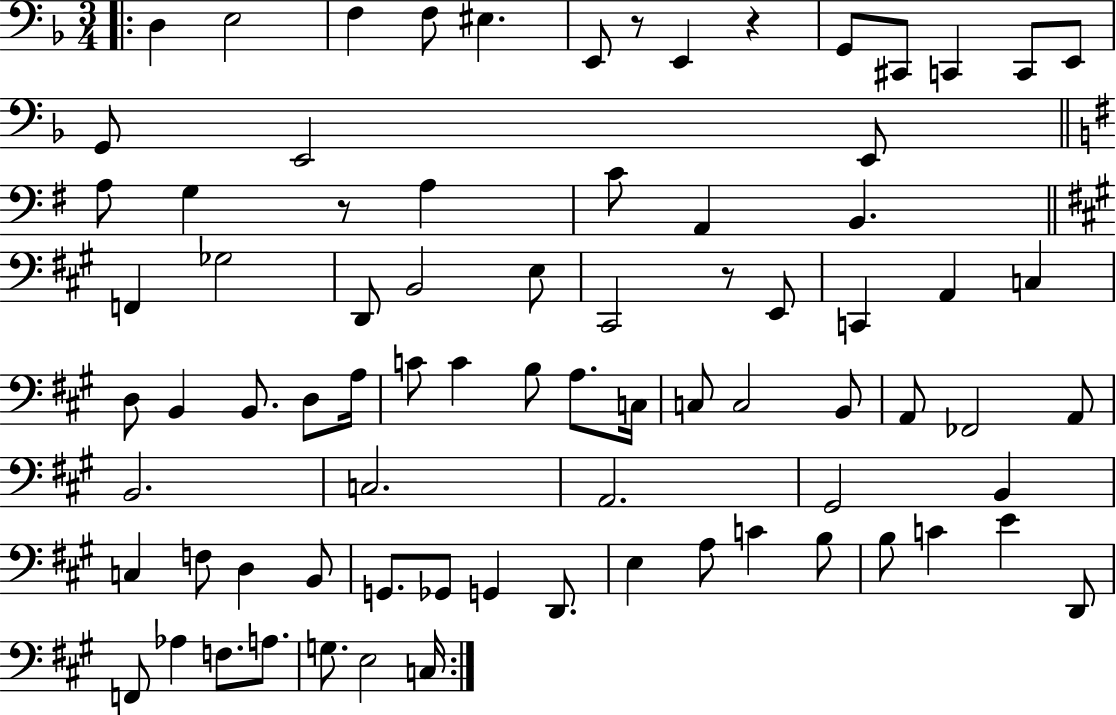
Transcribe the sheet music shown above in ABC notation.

X:1
T:
M:3/4
L:1/8
K:F clef=bass
|: D,2 E,4 | F,2 F, ^E,3 | E,, z E,,2 z2 | G,, ^C,, =C,,2 =C,, E,, |
G,, E,,4 E,, ||
K:G clef=bass
A, G,2 z A,2 | C A,,2 B,,3 ||
K:A clef=bass
=F,,2 _G,4 | D,, B,,4 E, | C,,4 z E,, | =C,,2 A,,2 =C,2 |
D, B,,2 B,,3/2 D, A,/2 | =C =C2 B, A,3/2 =C,/2 | =C, =C,4 B,, | A,, _F,,4 A,, |
B,,6 | =C,6 | A,,6 | G,,4 B,,2 |
=C,2 =F, D,2 B,, | =G,,3/2 _G,, =G,,2 D,,3/2 | E,2 A, =C2 B, | B, =C2 E2 D,, |
=F,, _A,2 =F,3/2 =A,3/2 | =G,3/2 E,4 =C,/2 :|